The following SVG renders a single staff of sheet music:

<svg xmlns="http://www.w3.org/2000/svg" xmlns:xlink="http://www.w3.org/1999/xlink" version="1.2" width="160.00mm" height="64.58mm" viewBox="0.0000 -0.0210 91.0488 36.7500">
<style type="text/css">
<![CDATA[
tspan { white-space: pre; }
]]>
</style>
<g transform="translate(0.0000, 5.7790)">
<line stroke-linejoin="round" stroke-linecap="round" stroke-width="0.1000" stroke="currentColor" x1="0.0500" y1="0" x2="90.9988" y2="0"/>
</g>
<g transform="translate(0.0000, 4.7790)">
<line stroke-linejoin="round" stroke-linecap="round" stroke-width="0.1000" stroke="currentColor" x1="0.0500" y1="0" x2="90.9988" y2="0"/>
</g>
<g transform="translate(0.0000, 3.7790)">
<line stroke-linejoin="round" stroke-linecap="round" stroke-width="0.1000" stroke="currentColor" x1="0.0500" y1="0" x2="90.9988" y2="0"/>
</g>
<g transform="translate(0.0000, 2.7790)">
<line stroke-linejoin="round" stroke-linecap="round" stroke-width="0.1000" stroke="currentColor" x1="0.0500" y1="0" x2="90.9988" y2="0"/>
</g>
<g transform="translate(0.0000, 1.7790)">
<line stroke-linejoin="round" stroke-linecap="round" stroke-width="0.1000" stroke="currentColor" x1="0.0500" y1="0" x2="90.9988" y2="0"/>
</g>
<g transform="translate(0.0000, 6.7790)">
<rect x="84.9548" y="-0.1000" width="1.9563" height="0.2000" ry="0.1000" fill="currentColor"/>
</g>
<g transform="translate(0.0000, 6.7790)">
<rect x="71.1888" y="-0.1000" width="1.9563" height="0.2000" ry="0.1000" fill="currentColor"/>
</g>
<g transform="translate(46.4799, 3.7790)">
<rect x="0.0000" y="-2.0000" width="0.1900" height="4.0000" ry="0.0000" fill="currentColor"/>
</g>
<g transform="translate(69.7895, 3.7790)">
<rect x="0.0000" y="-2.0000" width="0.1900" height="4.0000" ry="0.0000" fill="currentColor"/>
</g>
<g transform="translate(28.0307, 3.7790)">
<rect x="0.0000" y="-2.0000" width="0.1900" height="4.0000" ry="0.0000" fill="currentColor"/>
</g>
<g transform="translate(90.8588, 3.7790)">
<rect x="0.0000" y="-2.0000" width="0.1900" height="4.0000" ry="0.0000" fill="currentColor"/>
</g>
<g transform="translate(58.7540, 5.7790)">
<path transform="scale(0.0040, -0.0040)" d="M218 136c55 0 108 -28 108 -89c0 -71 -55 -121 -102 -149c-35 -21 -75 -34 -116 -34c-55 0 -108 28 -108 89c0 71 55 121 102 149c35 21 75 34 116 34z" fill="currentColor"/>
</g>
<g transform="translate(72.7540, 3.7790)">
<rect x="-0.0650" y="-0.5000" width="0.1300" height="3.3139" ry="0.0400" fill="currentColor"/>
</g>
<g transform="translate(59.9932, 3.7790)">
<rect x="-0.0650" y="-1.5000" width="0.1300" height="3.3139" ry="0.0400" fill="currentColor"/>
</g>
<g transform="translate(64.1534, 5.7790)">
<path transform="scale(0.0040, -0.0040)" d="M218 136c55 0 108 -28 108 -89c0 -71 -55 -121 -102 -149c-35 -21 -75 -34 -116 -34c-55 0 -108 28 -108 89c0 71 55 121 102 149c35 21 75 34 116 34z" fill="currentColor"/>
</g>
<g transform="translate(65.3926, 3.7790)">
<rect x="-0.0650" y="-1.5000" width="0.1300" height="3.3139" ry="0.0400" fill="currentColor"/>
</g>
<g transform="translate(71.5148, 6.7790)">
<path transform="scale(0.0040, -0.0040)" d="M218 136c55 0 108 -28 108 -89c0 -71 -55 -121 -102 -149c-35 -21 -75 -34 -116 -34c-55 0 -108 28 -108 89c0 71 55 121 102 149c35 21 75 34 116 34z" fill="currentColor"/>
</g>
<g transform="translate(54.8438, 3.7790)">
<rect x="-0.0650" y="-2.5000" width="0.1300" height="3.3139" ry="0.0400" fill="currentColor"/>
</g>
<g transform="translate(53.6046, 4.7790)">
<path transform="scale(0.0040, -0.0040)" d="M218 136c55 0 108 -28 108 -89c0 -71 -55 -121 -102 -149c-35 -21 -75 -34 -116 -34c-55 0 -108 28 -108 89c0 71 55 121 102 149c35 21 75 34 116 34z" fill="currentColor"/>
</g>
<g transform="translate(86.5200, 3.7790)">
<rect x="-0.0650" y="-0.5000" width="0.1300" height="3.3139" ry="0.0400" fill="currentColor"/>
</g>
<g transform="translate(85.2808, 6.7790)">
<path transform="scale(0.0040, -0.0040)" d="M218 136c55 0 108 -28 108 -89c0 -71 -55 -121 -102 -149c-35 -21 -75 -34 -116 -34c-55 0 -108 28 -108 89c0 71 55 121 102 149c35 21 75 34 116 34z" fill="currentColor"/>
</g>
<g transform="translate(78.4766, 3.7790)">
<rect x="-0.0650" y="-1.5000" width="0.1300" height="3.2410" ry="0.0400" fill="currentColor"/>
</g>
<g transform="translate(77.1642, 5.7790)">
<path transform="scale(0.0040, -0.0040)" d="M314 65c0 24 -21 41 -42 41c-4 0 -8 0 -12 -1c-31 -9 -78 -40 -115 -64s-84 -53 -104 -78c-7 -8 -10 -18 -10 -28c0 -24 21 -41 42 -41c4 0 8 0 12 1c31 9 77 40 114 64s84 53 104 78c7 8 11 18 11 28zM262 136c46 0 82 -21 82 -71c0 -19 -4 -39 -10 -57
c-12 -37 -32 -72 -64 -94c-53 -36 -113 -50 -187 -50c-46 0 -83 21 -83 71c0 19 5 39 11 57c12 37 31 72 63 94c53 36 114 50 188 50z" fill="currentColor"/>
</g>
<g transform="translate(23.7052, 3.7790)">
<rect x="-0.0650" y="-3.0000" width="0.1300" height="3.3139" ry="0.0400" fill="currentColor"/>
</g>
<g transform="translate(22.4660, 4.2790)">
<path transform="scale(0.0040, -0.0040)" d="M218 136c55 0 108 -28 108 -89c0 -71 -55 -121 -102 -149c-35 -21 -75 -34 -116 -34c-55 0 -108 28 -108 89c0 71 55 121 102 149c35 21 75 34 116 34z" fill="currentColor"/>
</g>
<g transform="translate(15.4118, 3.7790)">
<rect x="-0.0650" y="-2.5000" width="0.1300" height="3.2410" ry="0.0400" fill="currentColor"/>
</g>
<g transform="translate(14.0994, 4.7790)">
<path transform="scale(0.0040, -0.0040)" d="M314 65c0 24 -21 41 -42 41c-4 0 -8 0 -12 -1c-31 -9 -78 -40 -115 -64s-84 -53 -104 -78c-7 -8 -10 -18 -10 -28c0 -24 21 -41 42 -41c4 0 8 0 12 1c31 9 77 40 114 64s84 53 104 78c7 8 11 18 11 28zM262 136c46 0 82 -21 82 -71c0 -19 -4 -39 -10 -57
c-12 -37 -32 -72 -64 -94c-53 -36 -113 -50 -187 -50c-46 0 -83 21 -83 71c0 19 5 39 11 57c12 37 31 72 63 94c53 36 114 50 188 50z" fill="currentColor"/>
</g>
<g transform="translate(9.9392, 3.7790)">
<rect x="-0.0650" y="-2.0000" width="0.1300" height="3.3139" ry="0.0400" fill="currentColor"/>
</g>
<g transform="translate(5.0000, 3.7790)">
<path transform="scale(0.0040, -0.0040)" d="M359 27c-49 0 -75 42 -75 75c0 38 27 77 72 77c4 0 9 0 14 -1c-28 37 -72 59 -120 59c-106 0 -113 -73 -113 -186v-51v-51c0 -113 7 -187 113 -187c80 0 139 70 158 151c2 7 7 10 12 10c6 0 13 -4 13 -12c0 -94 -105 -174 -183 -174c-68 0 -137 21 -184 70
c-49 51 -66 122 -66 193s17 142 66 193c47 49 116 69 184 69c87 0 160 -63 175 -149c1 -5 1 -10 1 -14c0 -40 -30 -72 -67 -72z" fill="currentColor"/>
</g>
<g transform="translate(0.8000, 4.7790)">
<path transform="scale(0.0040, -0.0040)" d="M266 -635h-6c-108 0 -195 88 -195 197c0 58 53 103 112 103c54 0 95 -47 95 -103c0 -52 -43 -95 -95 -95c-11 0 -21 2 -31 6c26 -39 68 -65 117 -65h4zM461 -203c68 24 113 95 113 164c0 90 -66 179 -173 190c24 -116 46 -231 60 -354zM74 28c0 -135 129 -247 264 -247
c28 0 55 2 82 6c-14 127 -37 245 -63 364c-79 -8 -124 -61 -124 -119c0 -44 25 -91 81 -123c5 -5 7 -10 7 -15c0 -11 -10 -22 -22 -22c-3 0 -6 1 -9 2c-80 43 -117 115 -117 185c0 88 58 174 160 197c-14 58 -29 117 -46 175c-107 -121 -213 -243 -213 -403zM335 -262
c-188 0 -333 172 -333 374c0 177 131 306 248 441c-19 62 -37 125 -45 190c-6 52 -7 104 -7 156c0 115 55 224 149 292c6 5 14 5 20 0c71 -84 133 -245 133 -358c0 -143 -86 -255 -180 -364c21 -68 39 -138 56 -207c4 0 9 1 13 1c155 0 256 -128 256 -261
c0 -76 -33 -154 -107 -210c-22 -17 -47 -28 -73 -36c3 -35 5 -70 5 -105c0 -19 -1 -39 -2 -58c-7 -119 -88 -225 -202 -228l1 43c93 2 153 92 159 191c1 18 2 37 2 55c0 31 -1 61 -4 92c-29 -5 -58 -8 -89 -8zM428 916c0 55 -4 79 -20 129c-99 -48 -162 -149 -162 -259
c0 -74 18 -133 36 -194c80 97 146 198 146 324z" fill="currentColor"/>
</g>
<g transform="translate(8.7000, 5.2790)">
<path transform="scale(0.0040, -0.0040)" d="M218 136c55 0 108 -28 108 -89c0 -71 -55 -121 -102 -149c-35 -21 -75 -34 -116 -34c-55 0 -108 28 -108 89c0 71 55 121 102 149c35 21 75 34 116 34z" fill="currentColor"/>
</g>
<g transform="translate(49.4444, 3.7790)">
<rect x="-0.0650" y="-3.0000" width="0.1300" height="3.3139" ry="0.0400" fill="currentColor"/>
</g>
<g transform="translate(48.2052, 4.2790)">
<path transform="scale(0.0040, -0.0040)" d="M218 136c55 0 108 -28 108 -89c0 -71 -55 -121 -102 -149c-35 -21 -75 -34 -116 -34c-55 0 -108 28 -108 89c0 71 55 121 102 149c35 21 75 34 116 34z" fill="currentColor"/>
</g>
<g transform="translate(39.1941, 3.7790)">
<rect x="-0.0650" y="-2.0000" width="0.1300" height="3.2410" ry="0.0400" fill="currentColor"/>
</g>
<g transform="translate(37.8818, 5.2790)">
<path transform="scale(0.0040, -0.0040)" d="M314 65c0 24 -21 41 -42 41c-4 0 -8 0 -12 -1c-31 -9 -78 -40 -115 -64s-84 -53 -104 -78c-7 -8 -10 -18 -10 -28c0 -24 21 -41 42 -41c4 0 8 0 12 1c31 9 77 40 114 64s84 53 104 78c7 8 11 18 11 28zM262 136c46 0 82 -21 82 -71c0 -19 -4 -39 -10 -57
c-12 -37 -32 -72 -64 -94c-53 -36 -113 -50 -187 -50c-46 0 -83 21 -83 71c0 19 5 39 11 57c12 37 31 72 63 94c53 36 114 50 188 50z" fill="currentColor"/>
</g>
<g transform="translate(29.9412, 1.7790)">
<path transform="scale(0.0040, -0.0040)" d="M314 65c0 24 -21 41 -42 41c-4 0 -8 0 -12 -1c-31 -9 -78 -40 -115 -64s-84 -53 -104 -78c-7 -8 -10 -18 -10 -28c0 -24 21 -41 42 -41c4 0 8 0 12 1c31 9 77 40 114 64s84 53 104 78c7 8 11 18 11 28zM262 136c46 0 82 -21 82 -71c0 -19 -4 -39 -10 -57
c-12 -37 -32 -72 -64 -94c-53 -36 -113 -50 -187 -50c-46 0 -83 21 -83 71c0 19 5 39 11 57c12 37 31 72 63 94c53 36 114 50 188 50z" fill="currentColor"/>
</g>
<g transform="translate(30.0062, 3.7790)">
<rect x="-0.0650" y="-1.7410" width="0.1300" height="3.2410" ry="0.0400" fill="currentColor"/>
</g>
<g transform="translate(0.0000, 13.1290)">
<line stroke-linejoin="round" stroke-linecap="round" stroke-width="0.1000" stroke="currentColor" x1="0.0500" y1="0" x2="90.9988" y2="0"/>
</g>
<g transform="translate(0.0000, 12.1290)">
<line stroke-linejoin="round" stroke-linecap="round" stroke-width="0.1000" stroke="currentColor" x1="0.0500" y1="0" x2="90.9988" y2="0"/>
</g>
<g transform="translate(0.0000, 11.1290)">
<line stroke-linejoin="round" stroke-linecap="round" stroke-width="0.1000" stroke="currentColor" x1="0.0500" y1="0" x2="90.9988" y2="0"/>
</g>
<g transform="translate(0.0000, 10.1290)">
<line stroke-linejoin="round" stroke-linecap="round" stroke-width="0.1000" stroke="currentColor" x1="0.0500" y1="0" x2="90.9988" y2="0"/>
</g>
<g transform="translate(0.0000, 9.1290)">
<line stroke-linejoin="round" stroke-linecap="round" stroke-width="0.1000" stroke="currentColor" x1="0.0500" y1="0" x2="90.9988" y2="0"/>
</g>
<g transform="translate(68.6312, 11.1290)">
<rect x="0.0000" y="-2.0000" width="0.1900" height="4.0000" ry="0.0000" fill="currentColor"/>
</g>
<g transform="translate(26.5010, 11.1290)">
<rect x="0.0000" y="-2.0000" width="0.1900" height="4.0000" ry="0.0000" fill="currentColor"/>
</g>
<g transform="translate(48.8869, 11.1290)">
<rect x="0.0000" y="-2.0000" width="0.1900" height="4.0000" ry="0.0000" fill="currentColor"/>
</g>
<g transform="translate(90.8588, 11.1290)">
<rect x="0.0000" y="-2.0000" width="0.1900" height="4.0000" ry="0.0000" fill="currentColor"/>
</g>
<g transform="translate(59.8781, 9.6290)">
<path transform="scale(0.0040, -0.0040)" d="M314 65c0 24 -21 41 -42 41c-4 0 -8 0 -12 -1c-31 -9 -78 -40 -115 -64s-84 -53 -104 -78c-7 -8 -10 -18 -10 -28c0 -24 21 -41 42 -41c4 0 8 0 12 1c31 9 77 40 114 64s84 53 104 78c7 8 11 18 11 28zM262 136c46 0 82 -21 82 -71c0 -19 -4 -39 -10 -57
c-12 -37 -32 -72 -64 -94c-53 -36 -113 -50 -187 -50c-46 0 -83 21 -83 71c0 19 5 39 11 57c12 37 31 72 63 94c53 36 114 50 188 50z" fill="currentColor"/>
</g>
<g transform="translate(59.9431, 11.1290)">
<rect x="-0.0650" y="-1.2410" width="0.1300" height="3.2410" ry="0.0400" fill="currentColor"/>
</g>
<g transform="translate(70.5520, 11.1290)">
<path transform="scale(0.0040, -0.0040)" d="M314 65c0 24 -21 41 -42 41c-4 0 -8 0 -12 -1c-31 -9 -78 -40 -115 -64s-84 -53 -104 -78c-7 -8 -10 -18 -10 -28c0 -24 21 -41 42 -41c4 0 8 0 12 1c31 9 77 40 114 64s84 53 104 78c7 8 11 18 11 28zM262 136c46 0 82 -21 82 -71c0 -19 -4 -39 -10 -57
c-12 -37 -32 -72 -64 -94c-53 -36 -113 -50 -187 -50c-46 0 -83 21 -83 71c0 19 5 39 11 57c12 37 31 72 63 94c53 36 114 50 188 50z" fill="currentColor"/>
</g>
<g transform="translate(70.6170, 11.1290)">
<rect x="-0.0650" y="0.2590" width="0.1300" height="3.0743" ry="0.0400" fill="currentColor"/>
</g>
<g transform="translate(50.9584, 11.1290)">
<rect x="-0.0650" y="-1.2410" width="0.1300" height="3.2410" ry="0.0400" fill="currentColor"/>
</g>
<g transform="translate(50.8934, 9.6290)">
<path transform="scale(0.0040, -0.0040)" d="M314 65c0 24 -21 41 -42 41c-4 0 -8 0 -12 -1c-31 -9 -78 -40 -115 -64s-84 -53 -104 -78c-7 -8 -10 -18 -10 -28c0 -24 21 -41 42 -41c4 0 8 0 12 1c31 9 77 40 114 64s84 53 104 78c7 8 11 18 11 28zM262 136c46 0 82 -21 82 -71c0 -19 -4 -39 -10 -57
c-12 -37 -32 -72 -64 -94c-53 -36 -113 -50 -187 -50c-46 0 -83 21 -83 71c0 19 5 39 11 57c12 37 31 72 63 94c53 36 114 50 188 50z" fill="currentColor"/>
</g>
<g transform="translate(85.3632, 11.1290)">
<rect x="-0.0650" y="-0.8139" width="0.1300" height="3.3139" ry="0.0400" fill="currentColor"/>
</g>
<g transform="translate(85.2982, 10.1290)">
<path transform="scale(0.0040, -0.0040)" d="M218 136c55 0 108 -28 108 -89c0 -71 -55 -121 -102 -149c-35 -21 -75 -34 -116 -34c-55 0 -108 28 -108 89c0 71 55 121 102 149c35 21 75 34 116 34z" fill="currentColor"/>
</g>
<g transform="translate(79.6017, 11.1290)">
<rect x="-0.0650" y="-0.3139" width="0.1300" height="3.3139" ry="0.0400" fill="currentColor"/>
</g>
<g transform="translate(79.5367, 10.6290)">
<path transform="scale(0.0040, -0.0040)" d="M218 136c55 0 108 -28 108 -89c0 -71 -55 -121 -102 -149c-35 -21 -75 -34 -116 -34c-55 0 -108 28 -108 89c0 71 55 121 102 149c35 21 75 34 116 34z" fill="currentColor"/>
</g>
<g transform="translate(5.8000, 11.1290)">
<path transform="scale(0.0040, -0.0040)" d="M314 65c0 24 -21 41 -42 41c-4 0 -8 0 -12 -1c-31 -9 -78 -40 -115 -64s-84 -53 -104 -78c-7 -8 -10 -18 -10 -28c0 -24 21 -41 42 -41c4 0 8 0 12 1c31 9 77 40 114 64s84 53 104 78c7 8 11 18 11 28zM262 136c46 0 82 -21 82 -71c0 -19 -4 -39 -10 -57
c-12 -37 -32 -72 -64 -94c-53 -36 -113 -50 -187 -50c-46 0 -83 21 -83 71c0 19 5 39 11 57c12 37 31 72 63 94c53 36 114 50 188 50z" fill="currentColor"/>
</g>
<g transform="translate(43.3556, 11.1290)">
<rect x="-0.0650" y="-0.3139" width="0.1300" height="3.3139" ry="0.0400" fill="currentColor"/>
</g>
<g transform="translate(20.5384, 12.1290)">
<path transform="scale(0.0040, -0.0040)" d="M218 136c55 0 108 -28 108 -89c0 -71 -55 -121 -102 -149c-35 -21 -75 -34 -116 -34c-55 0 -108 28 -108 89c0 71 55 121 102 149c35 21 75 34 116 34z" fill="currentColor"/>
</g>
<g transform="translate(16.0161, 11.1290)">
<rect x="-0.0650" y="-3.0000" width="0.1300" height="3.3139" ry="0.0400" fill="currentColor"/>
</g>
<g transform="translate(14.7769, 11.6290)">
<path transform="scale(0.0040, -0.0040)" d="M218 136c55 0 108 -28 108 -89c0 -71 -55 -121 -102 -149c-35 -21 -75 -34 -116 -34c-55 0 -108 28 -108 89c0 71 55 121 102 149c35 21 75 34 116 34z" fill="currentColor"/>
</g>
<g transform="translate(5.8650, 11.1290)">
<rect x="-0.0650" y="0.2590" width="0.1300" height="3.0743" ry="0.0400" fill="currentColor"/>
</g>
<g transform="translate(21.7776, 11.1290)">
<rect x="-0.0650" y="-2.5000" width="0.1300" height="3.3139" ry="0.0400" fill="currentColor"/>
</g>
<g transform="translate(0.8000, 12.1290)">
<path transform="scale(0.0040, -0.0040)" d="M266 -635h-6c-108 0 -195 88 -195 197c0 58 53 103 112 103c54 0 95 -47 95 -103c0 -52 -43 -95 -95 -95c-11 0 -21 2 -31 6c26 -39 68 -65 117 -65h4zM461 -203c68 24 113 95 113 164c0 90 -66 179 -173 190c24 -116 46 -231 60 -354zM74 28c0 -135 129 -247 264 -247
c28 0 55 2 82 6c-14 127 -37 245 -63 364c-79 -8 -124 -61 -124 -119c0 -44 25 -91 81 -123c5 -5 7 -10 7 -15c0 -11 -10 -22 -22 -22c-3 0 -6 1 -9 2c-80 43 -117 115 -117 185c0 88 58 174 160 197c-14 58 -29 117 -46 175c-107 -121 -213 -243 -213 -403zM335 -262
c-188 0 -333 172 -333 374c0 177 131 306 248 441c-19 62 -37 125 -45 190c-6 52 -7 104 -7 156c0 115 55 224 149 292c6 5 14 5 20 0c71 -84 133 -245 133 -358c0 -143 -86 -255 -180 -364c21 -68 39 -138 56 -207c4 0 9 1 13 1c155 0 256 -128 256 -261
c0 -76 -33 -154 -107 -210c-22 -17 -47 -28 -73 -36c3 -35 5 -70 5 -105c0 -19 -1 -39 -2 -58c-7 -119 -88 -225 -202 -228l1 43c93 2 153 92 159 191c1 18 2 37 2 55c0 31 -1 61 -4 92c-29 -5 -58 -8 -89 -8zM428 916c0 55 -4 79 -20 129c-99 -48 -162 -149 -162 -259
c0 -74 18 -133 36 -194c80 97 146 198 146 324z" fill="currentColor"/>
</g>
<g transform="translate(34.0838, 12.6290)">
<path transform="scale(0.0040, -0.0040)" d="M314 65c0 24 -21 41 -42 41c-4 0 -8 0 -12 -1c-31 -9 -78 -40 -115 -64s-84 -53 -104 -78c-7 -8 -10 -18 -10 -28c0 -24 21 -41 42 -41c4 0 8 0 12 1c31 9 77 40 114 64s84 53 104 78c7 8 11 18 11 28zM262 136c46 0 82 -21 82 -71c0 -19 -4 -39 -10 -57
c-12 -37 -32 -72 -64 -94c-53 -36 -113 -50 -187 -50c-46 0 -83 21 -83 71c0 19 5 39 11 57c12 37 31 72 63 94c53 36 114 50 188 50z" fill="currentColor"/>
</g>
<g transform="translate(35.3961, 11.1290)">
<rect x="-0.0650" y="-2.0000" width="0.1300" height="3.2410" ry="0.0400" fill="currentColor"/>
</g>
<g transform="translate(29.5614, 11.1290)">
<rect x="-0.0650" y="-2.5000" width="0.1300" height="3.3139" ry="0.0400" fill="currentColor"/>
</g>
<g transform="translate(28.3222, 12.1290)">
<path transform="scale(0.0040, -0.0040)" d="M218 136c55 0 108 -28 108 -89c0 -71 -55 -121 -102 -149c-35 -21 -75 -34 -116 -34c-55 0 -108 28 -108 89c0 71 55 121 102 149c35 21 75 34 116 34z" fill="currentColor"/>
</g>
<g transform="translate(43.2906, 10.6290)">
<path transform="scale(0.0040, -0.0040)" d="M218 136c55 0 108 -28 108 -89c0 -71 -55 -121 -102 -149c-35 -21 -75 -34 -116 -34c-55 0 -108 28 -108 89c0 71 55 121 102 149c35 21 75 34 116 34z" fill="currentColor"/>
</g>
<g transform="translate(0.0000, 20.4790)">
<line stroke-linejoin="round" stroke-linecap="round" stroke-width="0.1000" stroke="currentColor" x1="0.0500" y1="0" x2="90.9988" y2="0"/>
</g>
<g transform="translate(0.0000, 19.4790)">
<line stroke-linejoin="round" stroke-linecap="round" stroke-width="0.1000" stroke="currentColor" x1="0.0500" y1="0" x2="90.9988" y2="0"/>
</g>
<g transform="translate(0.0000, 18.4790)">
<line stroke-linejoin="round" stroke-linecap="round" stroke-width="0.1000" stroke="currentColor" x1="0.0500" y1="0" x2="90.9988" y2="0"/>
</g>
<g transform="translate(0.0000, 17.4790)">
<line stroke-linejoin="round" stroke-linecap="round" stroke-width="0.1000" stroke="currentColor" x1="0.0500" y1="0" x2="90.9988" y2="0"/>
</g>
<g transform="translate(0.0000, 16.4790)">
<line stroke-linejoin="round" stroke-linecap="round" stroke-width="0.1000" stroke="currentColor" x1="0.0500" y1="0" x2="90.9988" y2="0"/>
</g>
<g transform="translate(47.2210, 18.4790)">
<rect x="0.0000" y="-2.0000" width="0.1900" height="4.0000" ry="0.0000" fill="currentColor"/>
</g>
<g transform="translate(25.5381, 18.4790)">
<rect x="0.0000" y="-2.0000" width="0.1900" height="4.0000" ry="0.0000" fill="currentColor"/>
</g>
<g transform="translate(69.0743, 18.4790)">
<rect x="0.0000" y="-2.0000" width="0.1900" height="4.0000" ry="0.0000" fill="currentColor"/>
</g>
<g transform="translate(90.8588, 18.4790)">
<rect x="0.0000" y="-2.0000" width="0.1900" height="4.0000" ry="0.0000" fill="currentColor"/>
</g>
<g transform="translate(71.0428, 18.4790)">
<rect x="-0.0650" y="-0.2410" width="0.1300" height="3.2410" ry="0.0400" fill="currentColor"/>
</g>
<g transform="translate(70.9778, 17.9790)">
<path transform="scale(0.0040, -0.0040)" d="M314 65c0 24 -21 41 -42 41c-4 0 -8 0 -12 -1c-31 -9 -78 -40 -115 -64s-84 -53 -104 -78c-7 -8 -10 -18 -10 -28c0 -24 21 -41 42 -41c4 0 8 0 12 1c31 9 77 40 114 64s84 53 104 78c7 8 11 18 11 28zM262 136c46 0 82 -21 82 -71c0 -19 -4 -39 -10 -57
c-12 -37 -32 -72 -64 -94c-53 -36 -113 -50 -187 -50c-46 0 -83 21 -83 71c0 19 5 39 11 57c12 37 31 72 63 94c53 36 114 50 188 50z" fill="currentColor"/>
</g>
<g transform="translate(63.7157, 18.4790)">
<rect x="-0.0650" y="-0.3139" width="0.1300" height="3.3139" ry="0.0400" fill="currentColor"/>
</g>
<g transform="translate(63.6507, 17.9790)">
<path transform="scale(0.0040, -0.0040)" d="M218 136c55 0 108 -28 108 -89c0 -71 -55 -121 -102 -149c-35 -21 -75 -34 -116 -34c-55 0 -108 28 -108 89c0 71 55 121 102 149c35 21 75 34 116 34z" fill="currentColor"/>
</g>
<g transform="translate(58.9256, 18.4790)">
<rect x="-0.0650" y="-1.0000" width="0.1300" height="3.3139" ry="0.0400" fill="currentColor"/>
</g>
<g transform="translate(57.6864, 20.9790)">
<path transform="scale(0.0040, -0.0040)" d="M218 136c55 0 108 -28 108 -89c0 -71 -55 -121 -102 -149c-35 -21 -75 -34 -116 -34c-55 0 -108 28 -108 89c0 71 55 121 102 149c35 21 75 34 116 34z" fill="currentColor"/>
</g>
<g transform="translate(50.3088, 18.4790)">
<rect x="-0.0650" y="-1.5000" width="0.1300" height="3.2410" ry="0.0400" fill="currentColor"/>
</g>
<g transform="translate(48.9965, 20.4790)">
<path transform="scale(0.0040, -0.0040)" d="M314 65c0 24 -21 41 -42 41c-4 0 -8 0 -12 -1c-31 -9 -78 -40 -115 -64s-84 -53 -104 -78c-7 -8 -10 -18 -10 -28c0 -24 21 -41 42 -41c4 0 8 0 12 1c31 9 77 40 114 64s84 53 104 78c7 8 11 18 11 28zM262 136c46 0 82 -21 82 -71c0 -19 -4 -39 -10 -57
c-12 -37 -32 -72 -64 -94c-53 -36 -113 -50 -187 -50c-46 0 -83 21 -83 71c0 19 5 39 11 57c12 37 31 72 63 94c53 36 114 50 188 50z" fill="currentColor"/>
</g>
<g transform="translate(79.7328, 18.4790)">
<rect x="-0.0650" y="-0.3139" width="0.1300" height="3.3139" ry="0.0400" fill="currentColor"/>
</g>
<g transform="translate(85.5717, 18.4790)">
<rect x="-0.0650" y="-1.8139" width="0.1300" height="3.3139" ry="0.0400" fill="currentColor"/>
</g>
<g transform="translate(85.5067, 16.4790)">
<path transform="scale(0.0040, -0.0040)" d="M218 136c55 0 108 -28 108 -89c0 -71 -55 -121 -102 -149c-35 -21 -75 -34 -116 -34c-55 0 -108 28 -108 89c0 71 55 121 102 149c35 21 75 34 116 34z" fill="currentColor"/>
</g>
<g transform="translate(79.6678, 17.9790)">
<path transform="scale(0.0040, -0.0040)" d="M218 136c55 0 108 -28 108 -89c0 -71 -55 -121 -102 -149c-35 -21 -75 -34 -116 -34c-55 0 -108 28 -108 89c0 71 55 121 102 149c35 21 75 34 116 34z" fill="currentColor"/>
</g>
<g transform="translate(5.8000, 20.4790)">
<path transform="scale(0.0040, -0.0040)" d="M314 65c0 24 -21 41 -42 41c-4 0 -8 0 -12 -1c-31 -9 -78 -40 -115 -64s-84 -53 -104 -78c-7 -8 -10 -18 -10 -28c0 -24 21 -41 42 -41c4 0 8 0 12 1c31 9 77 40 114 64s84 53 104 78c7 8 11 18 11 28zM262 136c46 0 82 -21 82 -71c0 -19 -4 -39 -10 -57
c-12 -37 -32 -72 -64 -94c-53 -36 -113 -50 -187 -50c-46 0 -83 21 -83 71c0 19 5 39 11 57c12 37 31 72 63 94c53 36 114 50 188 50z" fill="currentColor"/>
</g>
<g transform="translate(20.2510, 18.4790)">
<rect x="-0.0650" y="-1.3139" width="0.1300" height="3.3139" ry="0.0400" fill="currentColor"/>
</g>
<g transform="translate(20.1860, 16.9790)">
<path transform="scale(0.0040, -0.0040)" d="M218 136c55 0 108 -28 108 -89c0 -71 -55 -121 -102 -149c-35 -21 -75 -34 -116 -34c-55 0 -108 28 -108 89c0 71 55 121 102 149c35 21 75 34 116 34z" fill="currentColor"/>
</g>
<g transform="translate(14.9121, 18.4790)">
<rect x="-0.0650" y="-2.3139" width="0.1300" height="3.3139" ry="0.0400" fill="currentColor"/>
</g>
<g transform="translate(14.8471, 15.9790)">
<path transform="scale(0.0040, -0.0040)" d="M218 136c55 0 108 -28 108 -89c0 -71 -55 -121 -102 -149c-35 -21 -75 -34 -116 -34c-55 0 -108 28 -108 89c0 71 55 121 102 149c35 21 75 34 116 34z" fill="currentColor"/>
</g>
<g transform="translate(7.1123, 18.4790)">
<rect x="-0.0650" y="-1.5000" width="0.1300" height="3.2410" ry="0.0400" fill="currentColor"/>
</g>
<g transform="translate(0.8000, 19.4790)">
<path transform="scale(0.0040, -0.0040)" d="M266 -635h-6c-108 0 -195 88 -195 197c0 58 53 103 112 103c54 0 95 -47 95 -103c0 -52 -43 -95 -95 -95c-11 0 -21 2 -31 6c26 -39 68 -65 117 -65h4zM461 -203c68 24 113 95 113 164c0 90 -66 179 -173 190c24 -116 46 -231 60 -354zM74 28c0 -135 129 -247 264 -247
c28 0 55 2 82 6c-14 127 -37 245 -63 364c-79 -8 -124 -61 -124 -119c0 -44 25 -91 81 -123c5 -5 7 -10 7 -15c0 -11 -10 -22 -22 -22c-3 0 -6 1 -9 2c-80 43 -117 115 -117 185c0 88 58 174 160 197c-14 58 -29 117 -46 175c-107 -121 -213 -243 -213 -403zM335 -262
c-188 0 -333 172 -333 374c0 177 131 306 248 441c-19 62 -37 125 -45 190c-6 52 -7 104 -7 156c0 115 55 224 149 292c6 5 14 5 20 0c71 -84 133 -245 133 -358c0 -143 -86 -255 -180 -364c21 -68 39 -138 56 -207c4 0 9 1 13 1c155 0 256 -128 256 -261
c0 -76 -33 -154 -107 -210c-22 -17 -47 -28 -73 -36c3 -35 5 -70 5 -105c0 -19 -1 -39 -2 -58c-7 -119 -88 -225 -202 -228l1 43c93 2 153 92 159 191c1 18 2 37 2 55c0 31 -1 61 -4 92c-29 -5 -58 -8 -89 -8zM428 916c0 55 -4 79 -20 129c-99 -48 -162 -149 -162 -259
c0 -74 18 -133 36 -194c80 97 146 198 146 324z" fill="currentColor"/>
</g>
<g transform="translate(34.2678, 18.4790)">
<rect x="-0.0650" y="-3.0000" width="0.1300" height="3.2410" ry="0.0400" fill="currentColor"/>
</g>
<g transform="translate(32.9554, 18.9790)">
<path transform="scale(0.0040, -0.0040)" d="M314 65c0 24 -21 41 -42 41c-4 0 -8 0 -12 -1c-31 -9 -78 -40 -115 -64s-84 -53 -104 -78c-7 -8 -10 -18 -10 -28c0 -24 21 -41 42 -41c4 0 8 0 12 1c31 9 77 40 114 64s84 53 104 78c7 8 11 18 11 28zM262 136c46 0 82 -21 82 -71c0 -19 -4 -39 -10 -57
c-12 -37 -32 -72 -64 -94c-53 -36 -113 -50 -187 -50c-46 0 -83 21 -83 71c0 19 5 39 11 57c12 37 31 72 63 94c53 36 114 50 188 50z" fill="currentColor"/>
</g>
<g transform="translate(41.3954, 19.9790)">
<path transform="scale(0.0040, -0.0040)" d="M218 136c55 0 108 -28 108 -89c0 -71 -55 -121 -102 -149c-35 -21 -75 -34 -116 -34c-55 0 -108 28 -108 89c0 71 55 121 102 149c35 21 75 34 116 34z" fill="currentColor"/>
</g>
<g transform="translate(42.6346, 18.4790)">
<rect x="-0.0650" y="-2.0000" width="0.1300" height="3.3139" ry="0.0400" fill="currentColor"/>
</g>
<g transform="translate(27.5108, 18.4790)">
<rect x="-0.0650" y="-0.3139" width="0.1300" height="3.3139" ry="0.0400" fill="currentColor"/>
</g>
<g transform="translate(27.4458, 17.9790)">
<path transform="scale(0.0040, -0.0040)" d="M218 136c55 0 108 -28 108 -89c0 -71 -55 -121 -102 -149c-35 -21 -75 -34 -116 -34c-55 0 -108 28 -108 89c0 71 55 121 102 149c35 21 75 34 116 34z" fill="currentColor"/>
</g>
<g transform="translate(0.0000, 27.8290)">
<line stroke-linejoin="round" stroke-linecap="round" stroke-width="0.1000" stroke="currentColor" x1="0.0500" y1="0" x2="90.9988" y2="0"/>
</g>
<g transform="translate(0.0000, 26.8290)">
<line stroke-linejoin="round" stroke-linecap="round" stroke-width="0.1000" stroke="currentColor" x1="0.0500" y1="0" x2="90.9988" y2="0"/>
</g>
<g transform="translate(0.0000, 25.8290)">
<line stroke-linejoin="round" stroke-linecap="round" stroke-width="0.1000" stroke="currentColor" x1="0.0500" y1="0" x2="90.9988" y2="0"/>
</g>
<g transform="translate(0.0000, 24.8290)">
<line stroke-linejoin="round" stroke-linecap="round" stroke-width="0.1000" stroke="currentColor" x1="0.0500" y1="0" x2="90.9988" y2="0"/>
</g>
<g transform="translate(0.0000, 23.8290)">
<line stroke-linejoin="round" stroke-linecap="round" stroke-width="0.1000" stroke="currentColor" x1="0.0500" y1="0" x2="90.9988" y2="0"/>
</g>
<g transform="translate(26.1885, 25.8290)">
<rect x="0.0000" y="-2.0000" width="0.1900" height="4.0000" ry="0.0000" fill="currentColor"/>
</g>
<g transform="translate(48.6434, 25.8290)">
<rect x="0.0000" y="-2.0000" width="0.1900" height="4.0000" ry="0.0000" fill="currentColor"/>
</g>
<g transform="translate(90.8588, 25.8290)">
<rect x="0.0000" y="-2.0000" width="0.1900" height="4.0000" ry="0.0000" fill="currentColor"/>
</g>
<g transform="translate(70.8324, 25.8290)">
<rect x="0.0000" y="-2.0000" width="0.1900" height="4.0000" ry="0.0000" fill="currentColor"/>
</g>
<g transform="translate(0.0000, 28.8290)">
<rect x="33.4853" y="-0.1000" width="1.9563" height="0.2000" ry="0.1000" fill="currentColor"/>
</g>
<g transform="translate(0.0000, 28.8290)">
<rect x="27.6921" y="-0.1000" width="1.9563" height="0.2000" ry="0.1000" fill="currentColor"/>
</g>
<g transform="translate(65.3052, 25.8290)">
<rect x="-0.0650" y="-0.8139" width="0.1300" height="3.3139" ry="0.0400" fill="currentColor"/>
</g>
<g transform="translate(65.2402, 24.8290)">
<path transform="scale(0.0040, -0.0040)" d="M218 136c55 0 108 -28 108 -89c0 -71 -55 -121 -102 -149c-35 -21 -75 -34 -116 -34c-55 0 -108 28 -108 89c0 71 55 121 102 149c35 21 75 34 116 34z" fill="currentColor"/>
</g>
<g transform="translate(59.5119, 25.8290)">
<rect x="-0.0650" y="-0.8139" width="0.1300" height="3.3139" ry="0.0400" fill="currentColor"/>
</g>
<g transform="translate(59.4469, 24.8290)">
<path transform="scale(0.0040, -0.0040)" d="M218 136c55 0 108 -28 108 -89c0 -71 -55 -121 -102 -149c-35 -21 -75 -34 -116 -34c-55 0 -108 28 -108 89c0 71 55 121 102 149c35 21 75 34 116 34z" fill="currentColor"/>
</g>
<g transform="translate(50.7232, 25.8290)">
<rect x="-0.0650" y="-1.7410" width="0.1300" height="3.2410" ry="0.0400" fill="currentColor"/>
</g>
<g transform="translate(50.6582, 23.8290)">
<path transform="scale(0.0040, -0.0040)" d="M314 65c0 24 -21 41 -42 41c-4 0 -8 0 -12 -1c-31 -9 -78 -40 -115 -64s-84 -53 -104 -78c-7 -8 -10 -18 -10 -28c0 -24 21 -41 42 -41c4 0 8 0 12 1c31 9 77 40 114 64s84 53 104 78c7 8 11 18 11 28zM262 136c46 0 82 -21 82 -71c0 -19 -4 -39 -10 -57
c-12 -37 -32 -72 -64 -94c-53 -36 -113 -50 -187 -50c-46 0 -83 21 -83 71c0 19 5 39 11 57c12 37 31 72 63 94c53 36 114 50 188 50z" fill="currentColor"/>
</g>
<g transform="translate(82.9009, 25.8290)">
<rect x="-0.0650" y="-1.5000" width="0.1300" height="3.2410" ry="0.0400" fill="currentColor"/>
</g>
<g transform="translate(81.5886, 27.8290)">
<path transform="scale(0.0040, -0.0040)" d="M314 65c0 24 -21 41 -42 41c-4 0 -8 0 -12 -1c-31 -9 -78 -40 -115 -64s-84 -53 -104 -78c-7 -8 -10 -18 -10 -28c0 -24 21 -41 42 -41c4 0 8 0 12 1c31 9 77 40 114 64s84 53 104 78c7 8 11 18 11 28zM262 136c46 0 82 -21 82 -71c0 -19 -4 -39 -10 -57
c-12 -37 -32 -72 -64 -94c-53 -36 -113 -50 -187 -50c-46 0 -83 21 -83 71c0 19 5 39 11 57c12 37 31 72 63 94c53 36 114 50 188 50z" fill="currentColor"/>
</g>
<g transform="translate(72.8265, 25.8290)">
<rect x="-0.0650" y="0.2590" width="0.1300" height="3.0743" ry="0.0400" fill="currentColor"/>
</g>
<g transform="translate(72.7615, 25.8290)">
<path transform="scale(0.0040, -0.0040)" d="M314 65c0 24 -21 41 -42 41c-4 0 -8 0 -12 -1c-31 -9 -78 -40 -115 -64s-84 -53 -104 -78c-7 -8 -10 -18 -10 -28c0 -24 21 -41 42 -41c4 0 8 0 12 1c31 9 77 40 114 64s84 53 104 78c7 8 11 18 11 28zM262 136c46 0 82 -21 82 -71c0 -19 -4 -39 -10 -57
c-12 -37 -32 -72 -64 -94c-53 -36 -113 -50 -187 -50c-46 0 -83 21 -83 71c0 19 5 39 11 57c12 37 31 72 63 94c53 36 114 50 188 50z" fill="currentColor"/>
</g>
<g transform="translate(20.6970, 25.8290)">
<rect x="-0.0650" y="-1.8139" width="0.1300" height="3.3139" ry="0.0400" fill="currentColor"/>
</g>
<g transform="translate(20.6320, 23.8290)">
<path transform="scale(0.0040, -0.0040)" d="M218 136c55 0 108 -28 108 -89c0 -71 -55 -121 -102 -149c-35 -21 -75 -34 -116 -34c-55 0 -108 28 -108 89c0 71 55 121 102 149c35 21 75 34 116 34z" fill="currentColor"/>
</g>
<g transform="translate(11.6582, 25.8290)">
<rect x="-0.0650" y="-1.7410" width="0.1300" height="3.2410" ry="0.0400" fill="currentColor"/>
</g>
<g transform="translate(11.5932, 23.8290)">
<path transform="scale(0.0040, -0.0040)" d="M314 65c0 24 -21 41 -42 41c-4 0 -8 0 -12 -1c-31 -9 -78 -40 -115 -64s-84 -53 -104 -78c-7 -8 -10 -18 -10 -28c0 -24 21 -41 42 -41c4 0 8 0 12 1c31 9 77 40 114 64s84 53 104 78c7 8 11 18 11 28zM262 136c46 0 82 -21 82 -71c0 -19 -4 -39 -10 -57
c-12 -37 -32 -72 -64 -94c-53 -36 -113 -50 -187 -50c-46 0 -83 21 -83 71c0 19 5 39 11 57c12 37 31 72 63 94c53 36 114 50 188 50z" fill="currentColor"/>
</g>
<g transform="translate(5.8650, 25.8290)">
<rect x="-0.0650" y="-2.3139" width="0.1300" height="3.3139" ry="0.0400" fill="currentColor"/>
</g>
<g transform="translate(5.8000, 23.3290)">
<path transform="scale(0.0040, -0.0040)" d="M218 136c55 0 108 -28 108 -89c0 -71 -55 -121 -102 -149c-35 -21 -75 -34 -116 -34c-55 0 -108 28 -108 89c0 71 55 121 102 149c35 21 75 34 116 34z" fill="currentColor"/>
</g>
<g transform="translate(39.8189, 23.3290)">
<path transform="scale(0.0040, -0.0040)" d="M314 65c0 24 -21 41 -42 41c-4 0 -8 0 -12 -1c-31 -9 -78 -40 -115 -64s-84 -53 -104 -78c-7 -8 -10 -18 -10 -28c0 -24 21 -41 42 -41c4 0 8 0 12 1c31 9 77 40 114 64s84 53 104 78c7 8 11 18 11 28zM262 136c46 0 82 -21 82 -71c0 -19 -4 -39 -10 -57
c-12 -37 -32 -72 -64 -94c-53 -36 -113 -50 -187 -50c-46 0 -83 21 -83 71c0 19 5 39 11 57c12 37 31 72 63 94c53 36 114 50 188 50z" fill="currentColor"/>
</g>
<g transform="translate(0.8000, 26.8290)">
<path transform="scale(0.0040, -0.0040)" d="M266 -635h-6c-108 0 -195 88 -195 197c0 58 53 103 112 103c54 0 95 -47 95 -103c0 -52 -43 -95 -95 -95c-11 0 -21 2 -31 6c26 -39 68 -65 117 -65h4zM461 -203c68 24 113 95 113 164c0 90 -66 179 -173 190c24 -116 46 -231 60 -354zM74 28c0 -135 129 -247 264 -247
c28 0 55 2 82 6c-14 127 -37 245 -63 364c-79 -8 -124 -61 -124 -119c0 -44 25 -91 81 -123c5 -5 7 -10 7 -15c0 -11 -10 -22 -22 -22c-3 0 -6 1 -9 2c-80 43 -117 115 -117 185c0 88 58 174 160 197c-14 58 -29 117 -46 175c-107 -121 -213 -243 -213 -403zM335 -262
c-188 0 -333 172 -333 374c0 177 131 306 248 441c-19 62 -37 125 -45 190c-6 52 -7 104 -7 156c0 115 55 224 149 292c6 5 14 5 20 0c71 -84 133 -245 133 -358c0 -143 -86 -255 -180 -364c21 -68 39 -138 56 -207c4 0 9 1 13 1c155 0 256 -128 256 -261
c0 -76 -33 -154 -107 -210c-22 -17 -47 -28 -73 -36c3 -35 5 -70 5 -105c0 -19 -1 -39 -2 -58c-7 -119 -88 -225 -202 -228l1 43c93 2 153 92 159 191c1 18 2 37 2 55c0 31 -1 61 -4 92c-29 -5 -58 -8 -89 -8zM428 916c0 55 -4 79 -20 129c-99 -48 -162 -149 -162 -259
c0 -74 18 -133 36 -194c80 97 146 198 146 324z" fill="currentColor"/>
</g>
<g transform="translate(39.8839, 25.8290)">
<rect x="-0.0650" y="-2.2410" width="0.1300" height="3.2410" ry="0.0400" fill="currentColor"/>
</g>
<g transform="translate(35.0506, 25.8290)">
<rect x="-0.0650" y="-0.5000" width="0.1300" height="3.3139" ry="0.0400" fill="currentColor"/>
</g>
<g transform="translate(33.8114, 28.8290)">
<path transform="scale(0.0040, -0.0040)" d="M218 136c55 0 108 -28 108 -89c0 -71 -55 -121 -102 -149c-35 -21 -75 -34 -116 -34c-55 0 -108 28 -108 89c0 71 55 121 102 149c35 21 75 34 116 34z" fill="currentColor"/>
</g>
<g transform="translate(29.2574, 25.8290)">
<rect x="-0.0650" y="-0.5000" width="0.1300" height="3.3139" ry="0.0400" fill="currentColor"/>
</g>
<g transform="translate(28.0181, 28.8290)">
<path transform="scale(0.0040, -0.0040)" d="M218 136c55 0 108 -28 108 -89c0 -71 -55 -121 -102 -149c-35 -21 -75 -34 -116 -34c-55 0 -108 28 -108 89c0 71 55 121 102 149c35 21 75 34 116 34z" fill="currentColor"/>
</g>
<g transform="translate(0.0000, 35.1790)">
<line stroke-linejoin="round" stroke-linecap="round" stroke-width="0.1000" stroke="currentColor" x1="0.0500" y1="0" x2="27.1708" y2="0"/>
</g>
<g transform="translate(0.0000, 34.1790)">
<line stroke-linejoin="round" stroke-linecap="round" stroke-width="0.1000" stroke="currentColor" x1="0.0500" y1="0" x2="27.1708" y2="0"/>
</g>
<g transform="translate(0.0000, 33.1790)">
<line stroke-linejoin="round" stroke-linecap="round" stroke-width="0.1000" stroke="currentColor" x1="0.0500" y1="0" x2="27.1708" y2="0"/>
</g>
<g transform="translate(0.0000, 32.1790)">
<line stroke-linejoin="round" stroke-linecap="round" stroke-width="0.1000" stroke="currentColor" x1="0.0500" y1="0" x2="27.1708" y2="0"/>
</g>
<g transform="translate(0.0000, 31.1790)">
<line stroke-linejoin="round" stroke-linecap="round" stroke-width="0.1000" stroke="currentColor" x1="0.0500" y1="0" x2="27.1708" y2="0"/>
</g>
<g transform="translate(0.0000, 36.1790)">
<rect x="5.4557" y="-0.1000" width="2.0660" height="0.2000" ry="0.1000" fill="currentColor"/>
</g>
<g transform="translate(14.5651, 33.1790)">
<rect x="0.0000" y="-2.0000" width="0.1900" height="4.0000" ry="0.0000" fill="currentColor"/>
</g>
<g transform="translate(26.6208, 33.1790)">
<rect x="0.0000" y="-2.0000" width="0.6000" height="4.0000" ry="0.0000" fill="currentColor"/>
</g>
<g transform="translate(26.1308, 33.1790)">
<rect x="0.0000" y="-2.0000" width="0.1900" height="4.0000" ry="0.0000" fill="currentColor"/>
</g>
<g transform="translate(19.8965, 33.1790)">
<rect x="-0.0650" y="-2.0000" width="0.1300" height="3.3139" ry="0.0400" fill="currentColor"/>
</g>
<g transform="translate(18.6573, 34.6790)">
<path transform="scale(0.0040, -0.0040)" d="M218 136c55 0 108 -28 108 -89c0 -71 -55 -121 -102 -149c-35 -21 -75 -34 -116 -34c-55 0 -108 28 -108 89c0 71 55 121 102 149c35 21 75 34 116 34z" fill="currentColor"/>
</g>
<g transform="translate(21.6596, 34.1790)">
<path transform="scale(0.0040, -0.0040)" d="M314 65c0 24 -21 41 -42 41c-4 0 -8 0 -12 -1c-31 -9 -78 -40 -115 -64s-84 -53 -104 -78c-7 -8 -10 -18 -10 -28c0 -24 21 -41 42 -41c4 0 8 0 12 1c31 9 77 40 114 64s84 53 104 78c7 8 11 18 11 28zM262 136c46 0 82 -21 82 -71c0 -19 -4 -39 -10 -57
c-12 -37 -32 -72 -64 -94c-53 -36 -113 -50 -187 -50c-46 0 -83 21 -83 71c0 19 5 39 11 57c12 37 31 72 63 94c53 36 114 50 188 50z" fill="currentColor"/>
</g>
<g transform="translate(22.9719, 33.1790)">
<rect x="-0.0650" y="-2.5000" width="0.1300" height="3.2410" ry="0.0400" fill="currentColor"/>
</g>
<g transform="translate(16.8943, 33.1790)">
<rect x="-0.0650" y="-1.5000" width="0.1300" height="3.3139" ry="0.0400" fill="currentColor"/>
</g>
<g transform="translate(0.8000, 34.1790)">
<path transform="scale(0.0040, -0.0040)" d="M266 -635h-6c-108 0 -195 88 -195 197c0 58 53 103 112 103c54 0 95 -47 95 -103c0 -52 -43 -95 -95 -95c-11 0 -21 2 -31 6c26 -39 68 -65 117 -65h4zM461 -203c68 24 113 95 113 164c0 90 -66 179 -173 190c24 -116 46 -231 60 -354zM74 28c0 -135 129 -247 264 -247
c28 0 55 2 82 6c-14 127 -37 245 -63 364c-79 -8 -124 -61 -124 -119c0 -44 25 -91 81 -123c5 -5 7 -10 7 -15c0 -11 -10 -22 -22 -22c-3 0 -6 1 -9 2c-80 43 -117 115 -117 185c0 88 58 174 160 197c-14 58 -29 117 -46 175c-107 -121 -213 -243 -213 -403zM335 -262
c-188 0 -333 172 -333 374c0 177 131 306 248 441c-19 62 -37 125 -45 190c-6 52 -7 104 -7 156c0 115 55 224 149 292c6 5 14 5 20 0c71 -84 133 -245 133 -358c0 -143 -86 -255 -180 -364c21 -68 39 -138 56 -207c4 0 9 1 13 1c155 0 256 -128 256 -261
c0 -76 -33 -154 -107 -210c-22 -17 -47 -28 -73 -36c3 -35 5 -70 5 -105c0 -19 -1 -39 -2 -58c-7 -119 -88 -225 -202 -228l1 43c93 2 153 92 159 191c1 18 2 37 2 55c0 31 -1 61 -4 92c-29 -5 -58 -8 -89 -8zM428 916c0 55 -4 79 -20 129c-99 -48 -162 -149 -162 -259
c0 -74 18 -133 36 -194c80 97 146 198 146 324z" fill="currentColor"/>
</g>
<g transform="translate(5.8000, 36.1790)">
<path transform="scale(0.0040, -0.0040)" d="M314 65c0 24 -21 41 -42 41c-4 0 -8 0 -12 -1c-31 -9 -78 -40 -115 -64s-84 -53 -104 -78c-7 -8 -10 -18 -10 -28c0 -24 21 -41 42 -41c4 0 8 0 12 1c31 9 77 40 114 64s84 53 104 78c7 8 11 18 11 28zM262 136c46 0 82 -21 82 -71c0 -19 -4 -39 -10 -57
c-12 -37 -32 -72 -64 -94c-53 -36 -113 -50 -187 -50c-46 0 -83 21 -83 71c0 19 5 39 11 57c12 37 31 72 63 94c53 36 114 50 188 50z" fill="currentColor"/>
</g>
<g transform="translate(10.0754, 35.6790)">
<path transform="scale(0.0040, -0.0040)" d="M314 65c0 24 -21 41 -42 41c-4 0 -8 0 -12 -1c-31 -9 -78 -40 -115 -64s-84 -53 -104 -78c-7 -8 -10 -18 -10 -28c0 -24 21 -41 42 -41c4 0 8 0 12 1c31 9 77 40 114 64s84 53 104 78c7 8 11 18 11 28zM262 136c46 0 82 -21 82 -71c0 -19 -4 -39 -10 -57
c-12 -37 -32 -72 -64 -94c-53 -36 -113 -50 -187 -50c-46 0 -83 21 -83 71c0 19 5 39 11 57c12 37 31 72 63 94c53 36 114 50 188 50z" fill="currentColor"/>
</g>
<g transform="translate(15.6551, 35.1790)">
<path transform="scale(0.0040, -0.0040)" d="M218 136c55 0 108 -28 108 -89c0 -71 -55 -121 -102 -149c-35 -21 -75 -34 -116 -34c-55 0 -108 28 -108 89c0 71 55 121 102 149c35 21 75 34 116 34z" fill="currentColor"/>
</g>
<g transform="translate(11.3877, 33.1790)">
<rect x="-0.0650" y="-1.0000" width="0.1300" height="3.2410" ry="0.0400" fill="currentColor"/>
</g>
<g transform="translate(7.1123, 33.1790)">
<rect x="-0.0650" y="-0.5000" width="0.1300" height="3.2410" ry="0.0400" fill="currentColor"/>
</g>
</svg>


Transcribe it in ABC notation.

X:1
T:
M:C
L:1/8
K:C
F2 G4 A2 | f4 F4 | A2 G2 E2 E2 | C2 E4 C2 |
B4 A2 G2 | G2 F4 c2 | e4 e4 | B4 c2 d2 |
E4 g2 e2 | c2 A4 F2 | E4 D2 c2 | c4 c2 f2 |
g2 f4 f2 | C2 C2 g4 | f4 d2 d2 | B4 E4 |
C4 D4 | E2 F2 G4 |]